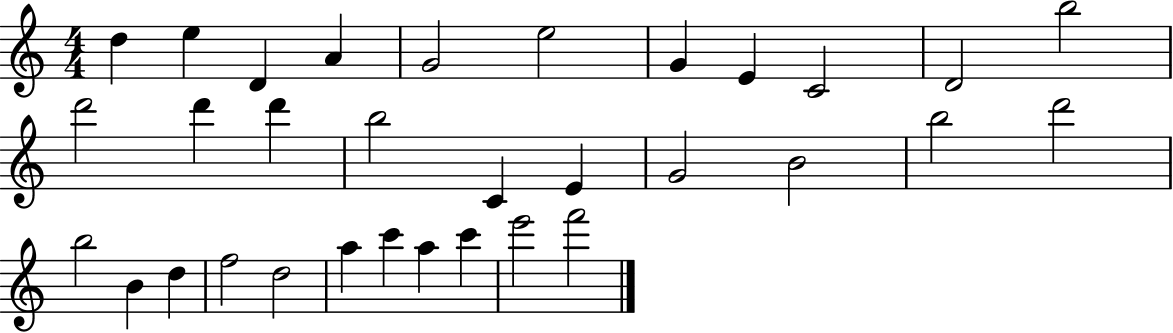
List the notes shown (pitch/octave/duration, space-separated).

D5/q E5/q D4/q A4/q G4/h E5/h G4/q E4/q C4/h D4/h B5/h D6/h D6/q D6/q B5/h C4/q E4/q G4/h B4/h B5/h D6/h B5/h B4/q D5/q F5/h D5/h A5/q C6/q A5/q C6/q E6/h F6/h